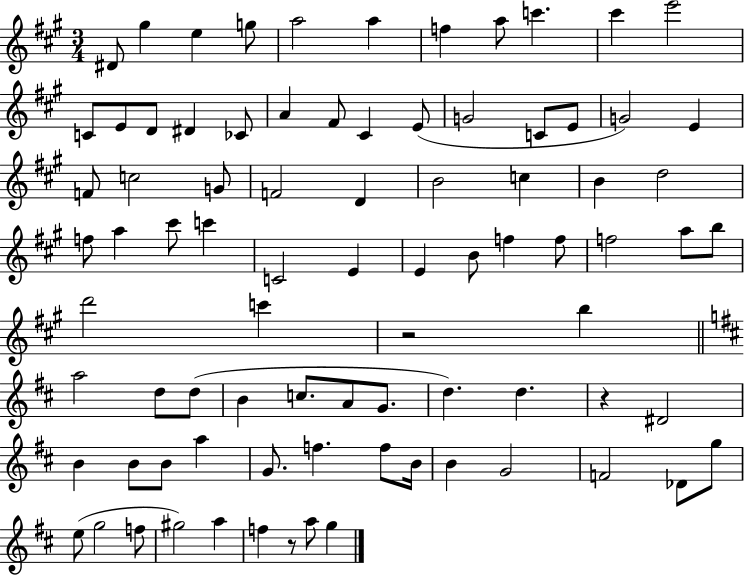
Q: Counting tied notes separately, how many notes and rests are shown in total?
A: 84